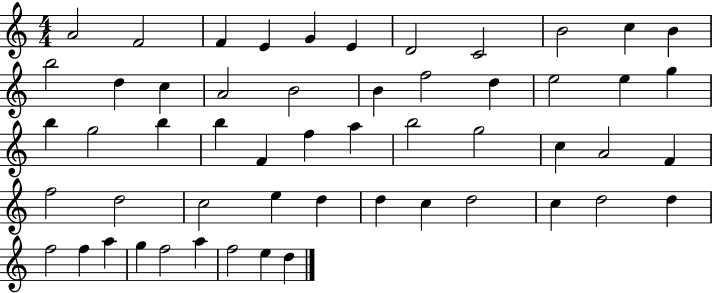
{
  \clef treble
  \numericTimeSignature
  \time 4/4
  \key c \major
  a'2 f'2 | f'4 e'4 g'4 e'4 | d'2 c'2 | b'2 c''4 b'4 | \break b''2 d''4 c''4 | a'2 b'2 | b'4 f''2 d''4 | e''2 e''4 g''4 | \break b''4 g''2 b''4 | b''4 f'4 f''4 a''4 | b''2 g''2 | c''4 a'2 f'4 | \break f''2 d''2 | c''2 e''4 d''4 | d''4 c''4 d''2 | c''4 d''2 d''4 | \break f''2 f''4 a''4 | g''4 f''2 a''4 | f''2 e''4 d''4 | \bar "|."
}